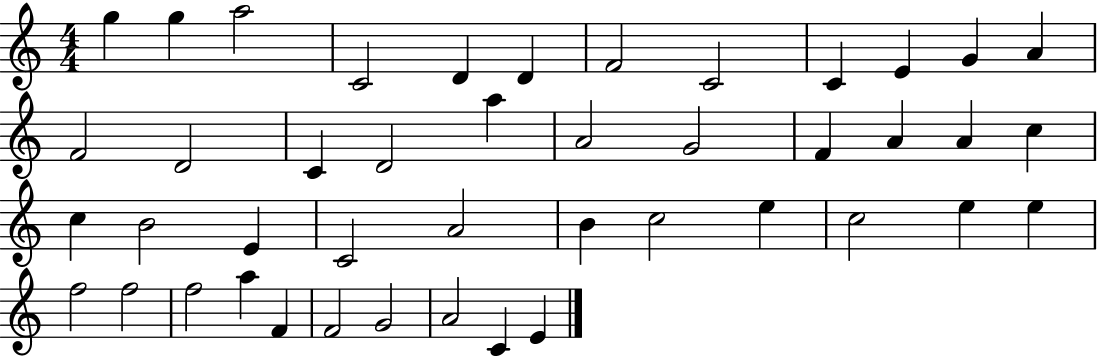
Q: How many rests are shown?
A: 0